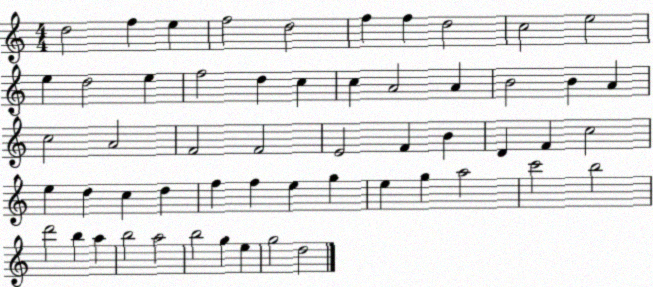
X:1
T:
M:4/4
L:1/8
K:C
d4 f2 e2 | f4 d4 | f2 f2 d4 | c4 e4 |
e2 d4 e2 | f4 d2 c2 | c2 A4 A2 | B4 B2 A2 |
c4 A4 | F4 F4 | E4 F2 B2 | D2 F2 c4 |
e2 d2 c2 d2 | f2 f2 e2 g2 | e2 g2 a4 | c'4 b4 |
d'4 b2 a2 | b4 a4 | b4 g2 e2 | g4 d4 |]